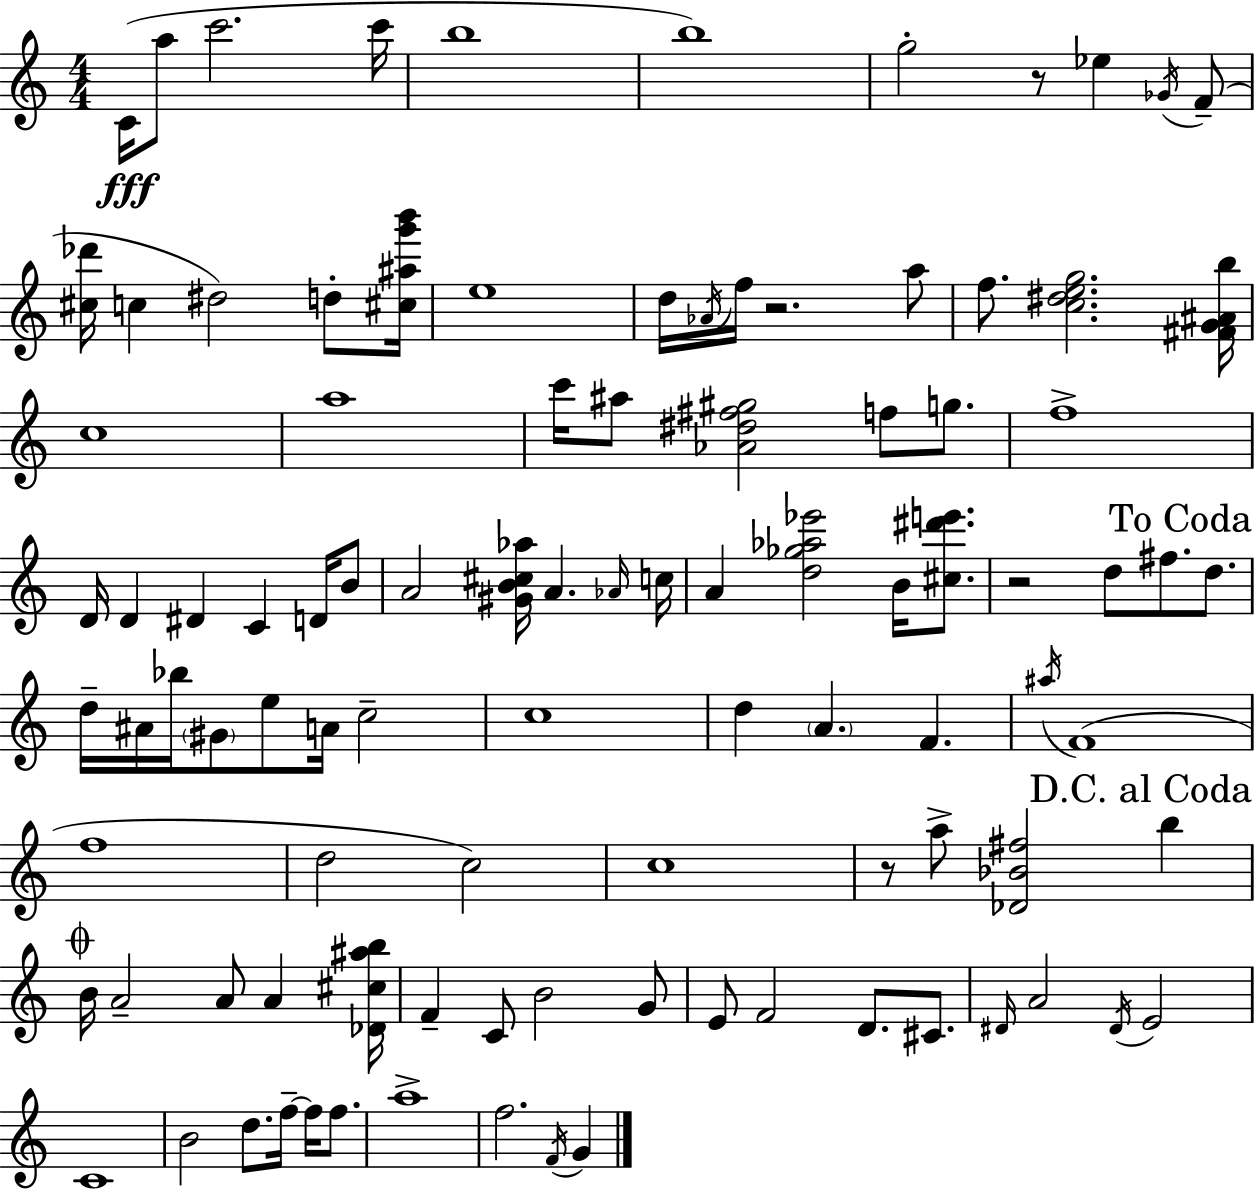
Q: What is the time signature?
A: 4/4